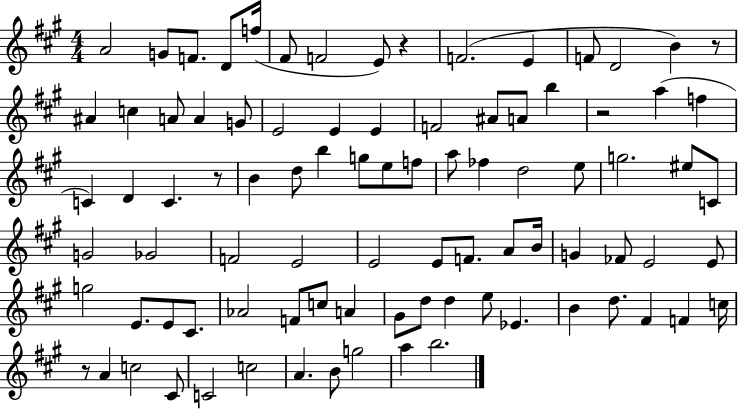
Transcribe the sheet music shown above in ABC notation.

X:1
T:
M:4/4
L:1/8
K:A
A4 =G =F3/2 D (=f/2 | F =F4 E) z2 | (=F6 E2 | =F D4 B2) z |
^A2 =c2 =A =A2 =G | E4 E2 E2 | =F4 ^A =A b2 | z4 (a2 =f2 |
=C2) D2 =C3 z | B2 d b2 =g e =f | a _f2 d4 e | =g6 ^e =C |
=G4 _G4 | =F4 E4 | E4 E =F3/2 A B/2 | =G2 _F E4 E |
=g4 E3/2 E C3/2 | _A4 =F =c =A2 | G d d2 e _E3 | B2 d3/2 F2 =F2 =c/2 |
z A2 =c4 ^C | =C4 =c4 | A3 B =g4 | a2 b6 |]